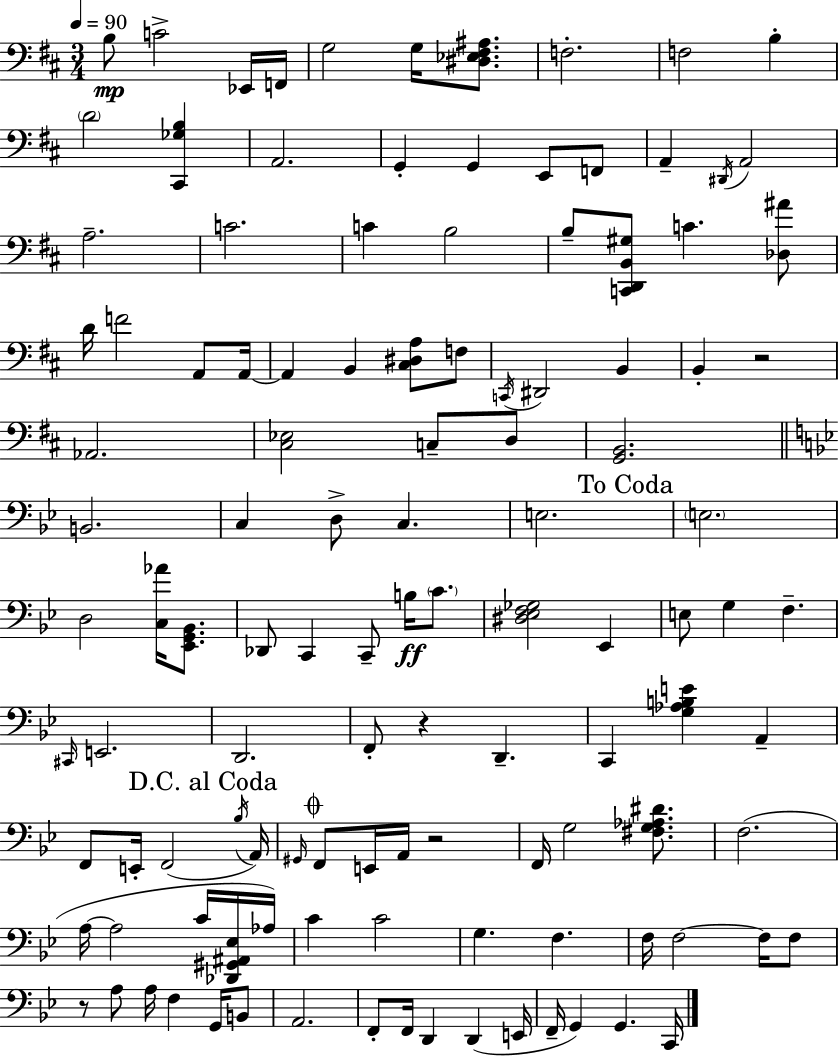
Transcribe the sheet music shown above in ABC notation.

X:1
T:
M:3/4
L:1/8
Q:1/4=90
K:D clef=bass
!mp!B, !accent!=C4 _E,,/2 =F,,/2 | G,4 G,/2 [^D,_E,F,^A,]3/2 | .=F,6 | =F,4 .B,2 |
D4 [C,,_G,B,]2 | A,,6 | .G,,2 G,,2 E,, =F,, | !tenuto!A,,2 {/^D,,/2} A,,4 |
!tenuto!A,6 | =C6 | =C2 B,4 | !tenuto!B, [=C,,D,,B,,^G,] =C3 [_D,^A] |
D/2 =F4 A,, A,,/2- | A,,2 B,,2 [C,^D,A,] =F, | {/=C,,/2} ^D,,4 B,,2 | .B,,2 z4 |
_A,,6 | [C,_E,]4 !tenuto!=C, D, | [G,,B,,]6 ||
K:Gm clef=bass
=B,,6 | C,2 !accent!D, C,3 | =E,6 "^To Coda"| =E,6 |
D,4 [C,_A]/2 [E,,G,,B,,]3/2 | _D,, C,,2 !tenuto!C,, !ff!=B,/2 C3/2 | [^D,E,F,_G,]4 E,,2 | =E, G,2 !tenuto!F,3 |
{^C,,/2} =E,,6 | D,,6 | .F,, z2 !tenuto!D,,3 | C,,2 [G,_A,=B,=E]2 !tenuto!=A,,2 |
F,, .=E,,/2 (F,,4 {/B,/2} A,,/2) "^D.C. al Coda"| {^G,,/2} !coda!F,, =E,,/2 A,,/2 z4 | F,,/2 G,4 [^F,G,_A,^D]3/2 | (F,6 |
A,/2- A,4 C/2 [_D,,^G,,^A,,E,]/2 _A,/2) | C2 C4 | G,3 F,3 | F,/2 F,4- F,/2 F, |
z A, A,/2 F,2 G,,/2 =B,, | A,,6 | .F,, F,,/2 D,,2 (D,,2 =E,,/2 | !tenuto!F,,/2 G,,2) G,,3 C,,/2 |]